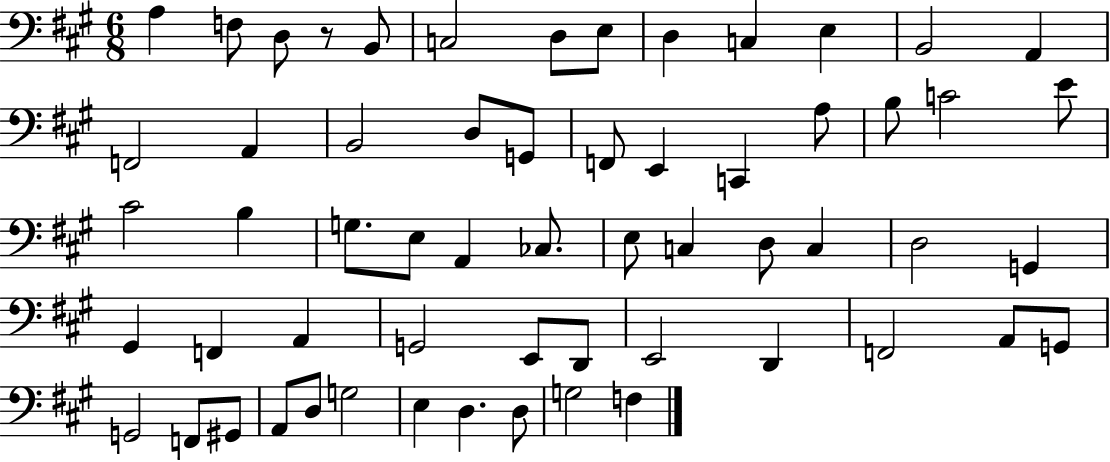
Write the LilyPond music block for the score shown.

{
  \clef bass
  \numericTimeSignature
  \time 6/8
  \key a \major
  a4 f8 d8 r8 b,8 | c2 d8 e8 | d4 c4 e4 | b,2 a,4 | \break f,2 a,4 | b,2 d8 g,8 | f,8 e,4 c,4 a8 | b8 c'2 e'8 | \break cis'2 b4 | g8. e8 a,4 ces8. | e8 c4 d8 c4 | d2 g,4 | \break gis,4 f,4 a,4 | g,2 e,8 d,8 | e,2 d,4 | f,2 a,8 g,8 | \break g,2 f,8 gis,8 | a,8 d8 g2 | e4 d4. d8 | g2 f4 | \break \bar "|."
}